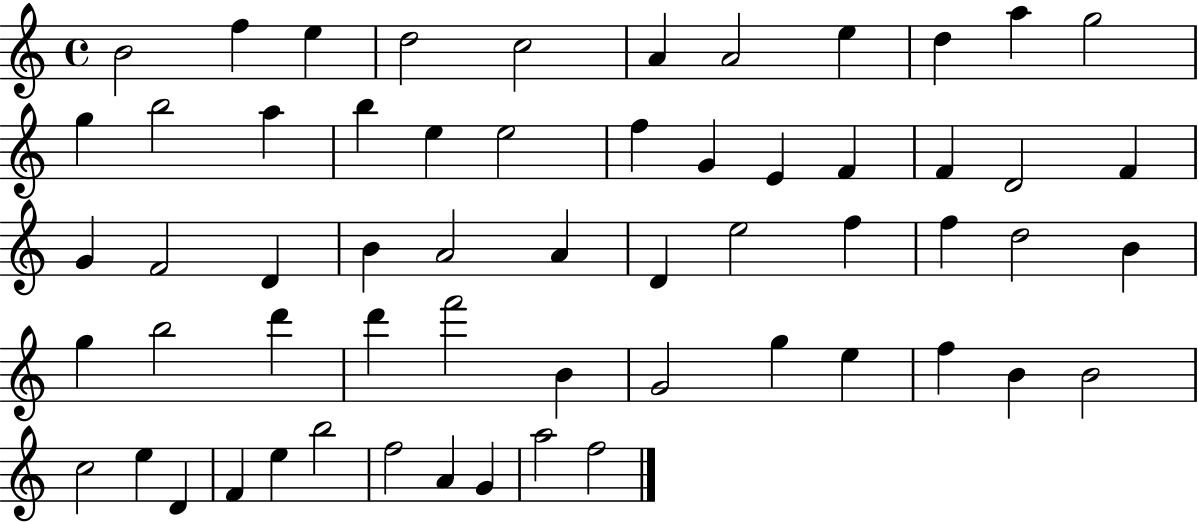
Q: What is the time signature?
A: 4/4